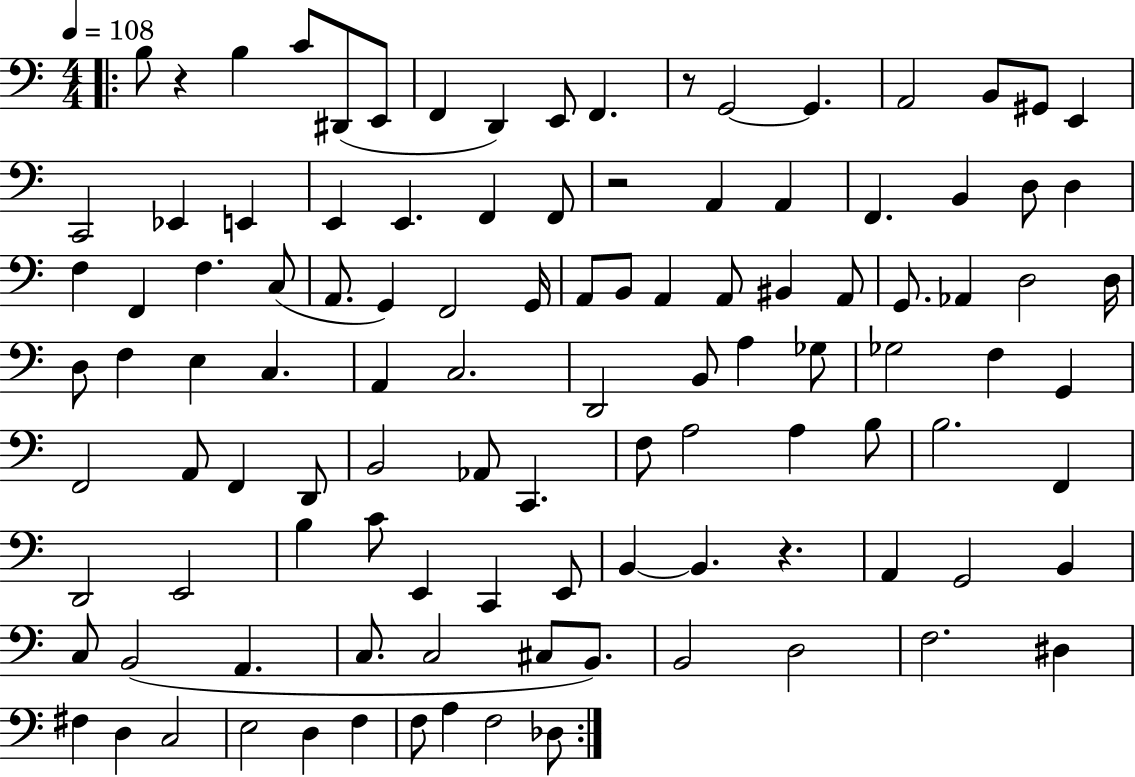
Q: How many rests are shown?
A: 4